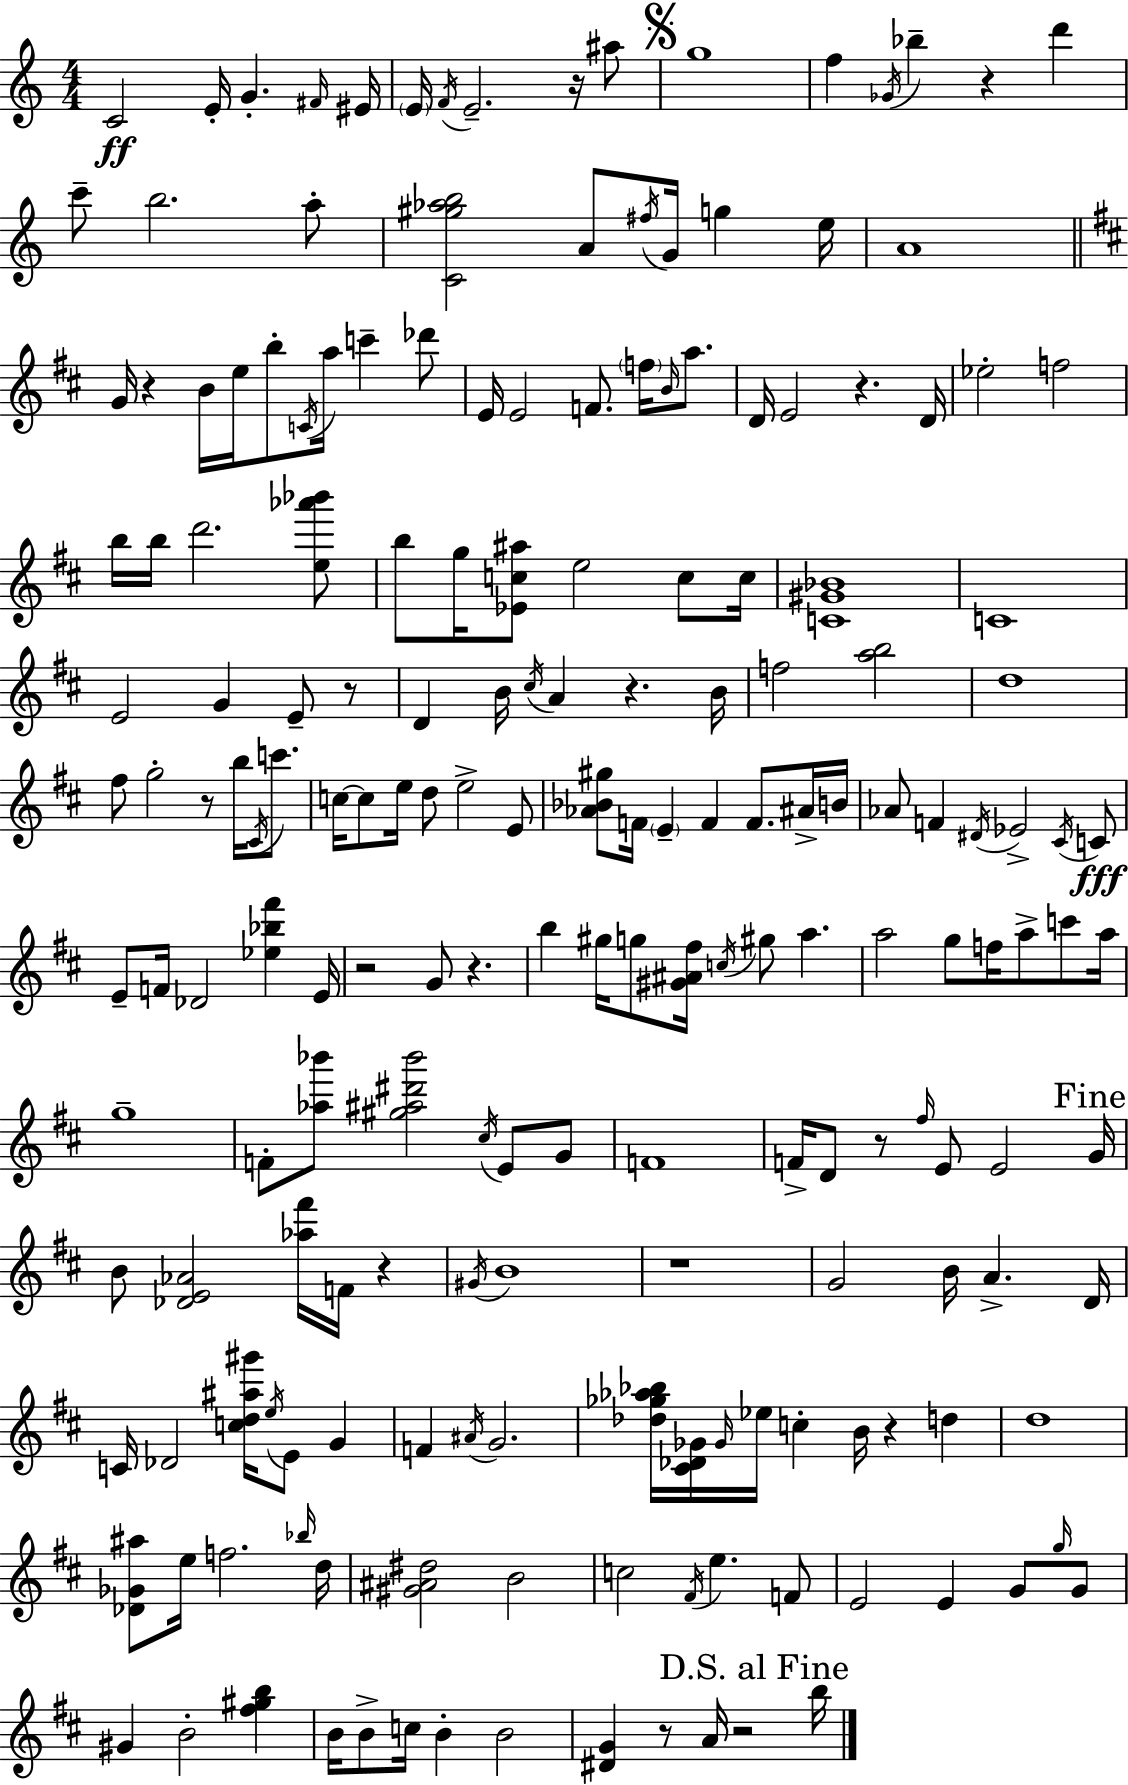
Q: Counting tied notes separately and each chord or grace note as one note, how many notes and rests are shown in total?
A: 192